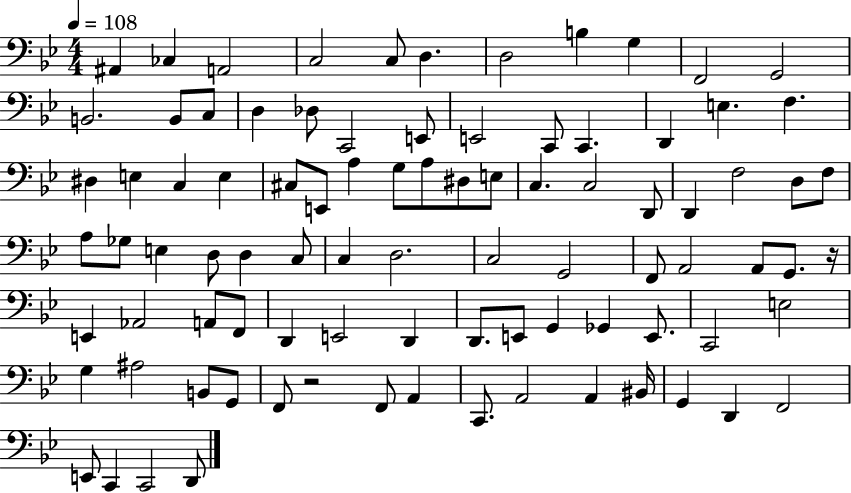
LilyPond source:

{
  \clef bass
  \numericTimeSignature
  \time 4/4
  \key bes \major
  \tempo 4 = 108
  ais,4 ces4 a,2 | c2 c8 d4. | d2 b4 g4 | f,2 g,2 | \break b,2. b,8 c8 | d4 des8 c,2 e,8 | e,2 c,8 c,4. | d,4 e4. f4. | \break dis4 e4 c4 e4 | cis8 e,8 a4 g8 a8 dis8 e8 | c4. c2 d,8 | d,4 f2 d8 f8 | \break a8 ges8 e4 d8 d4 c8 | c4 d2. | c2 g,2 | f,8 a,2 a,8 g,8. r16 | \break e,4 aes,2 a,8 f,8 | d,4 e,2 d,4 | d,8. e,8 g,4 ges,4 e,8. | c,2 e2 | \break g4 ais2 b,8 g,8 | f,8 r2 f,8 a,4 | c,8. a,2 a,4 bis,16 | g,4 d,4 f,2 | \break e,8 c,4 c,2 d,8 | \bar "|."
}